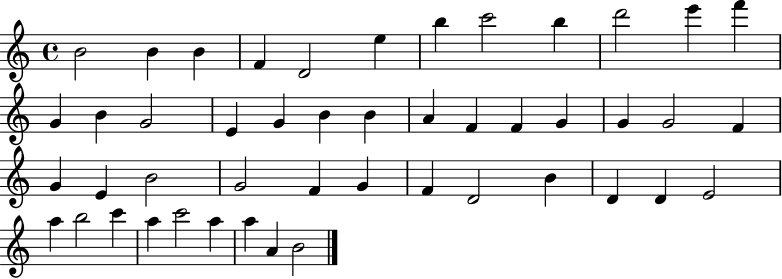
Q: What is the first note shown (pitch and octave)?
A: B4